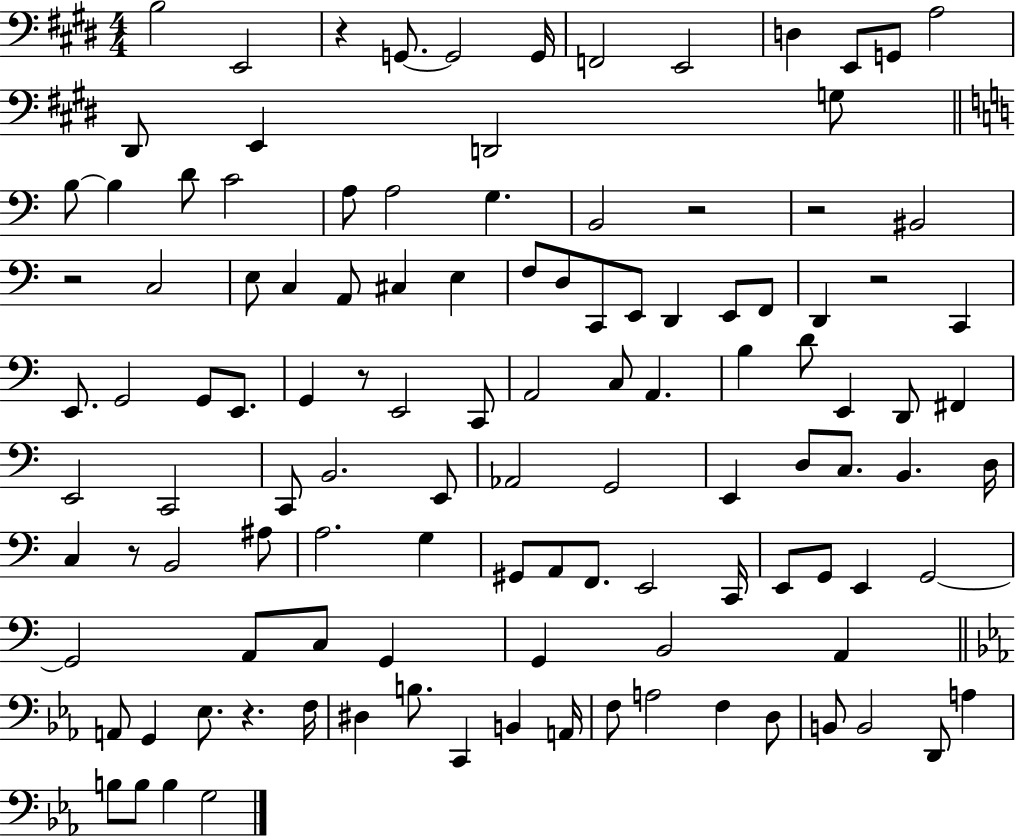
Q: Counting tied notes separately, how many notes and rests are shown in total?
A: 116